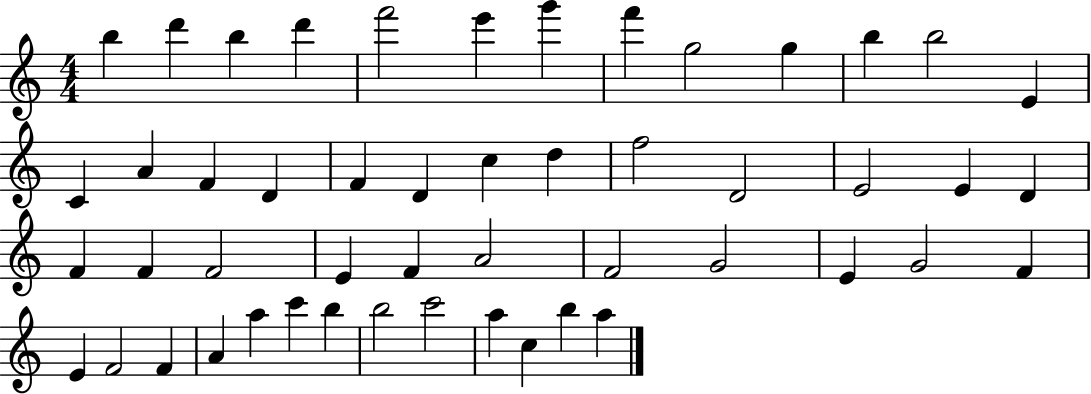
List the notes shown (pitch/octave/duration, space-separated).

B5/q D6/q B5/q D6/q F6/h E6/q G6/q F6/q G5/h G5/q B5/q B5/h E4/q C4/q A4/q F4/q D4/q F4/q D4/q C5/q D5/q F5/h D4/h E4/h E4/q D4/q F4/q F4/q F4/h E4/q F4/q A4/h F4/h G4/h E4/q G4/h F4/q E4/q F4/h F4/q A4/q A5/q C6/q B5/q B5/h C6/h A5/q C5/q B5/q A5/q